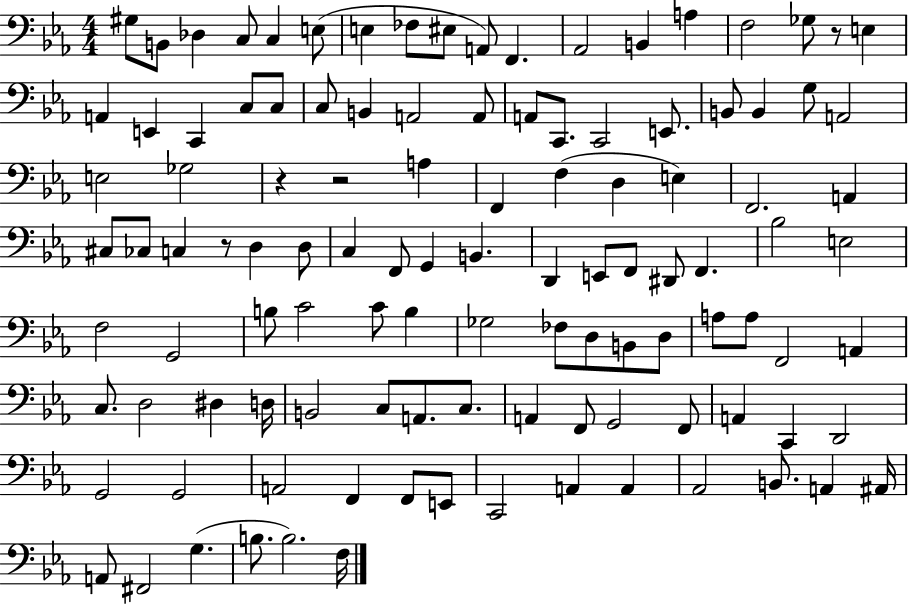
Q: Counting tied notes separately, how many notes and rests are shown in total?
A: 112